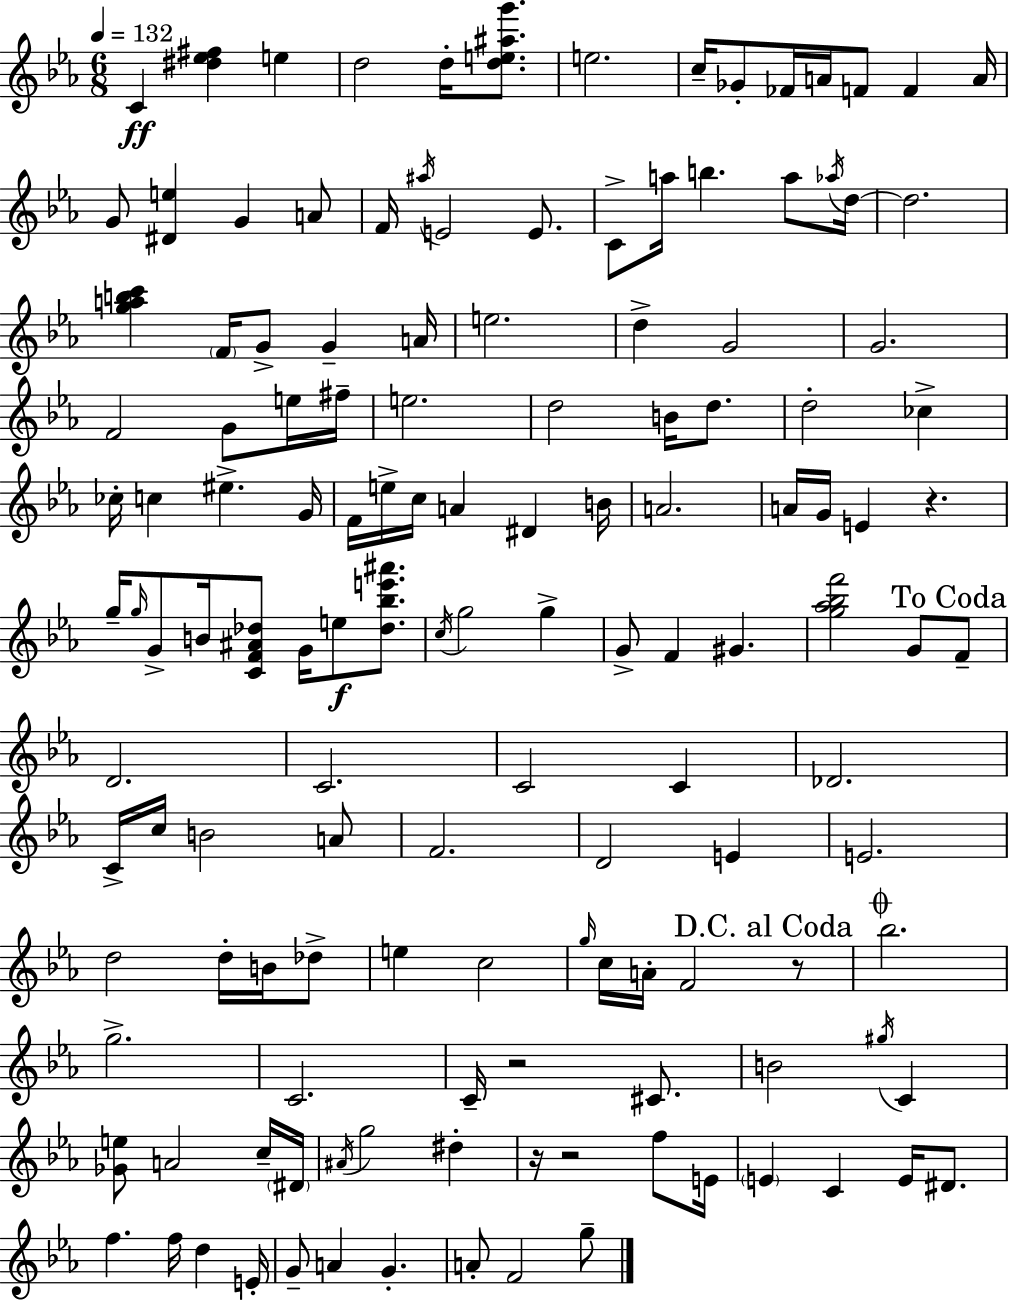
X:1
T:
M:6/8
L:1/8
Q:1/4=132
K:Eb
!ff!C2 [^de^f]2 =e2 | d4 .d/2 [d=e^ag']3/2 | =e6 | !tenuto!c/2 ._G _F/2 =A/2 =F =F2 =A/2 |
G [^D=e]2 G2 =A | F/2 {/^a/2} =E4 =E3/2 | !accent!C =a/2 =b3 =a {/_a/2} d/2- | d6 |
[g=a=bc']2 F/2 !accent!G !tenuto!G2 =A/2 | =e6 | !accent!d2 G4 | G6 |
F4 G =e/2 !tenuto!^f/2 | =e6 | d4 =B/2 d3/2 | .d4 !accent!_c2 |
._c/2 =c2 !accent!^e3 G/2 | F/2 !accent!=e/2 c/2 =A2 ^D2 =B/2 | =A6 | =A/2 G/2 =E2 z3 |
!tenuto!g/2 {g/2} !accent!G =B/2 [CF^A_d] G/2 !f!=e [_d_b=e'^a']3/2 | {/c/2} g4 !accent!g2 | !accent!G F2 ^G3 | [gabf']4 G !tenuto!F "^To Coda"|
D6 | C6 | C4 C2 | _D6 |
!accent!C/2 c/2 =B4 =A | F6 | D4 =E2 | =E6 |
d4 .d/2 =B/2 !accent!_d | =e2 c4 | {g/2} c/2 .=A/2 F4 z "^D.C. al Coda"| !coda!b6 |
!accent!g6 | C6 | !tenuto!C/2 z4 ^C3/2 | =B4 {/^g/2} C2 |
[_G=e] =A4 !tenuto!c/2 ^D/2 | {/^A/2} g4 .^d2 | z/2 z4 f =E/2 | =E2 C2 =E/2 ^D3/2 |
f3 f/2 d2 .=E/2 | !tenuto!G =A2 .G3 | .=A F4 !tenuto!g |]